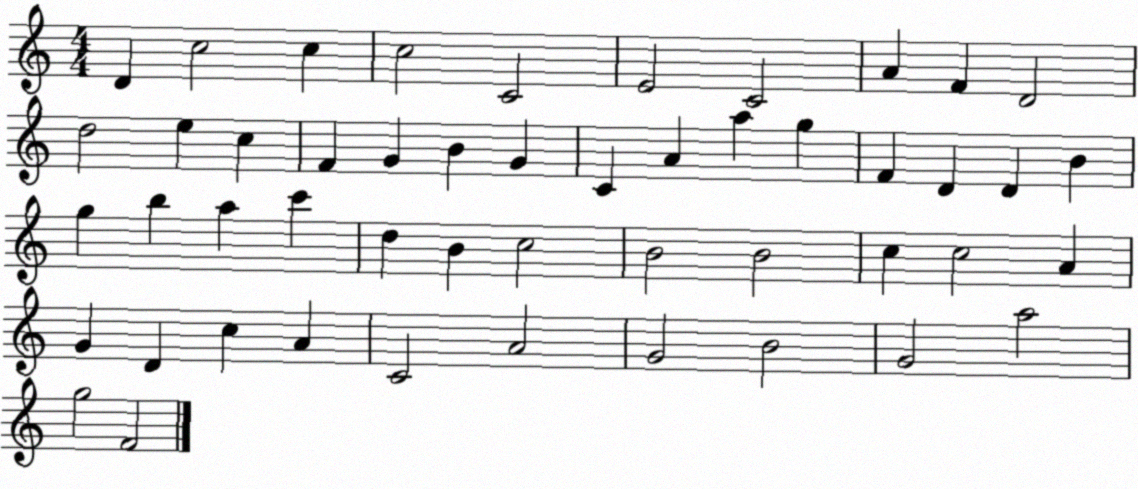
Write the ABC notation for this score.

X:1
T:
M:4/4
L:1/8
K:C
D2 c4 c2 | c4 C4 | E4 C4 | A2 F2 D4 |
d4 e2 c2 | F2 G2 B2 G2 | C2 A2 a2 g2 | F2 D2 D2 B2 |
g2 b2 a2 c'2 | d2 B2 c4 | B4 B4 | c2 c4 A2 |
G2 D2 c2 A2 | C4 A4 | G4 B4 | G4 a4 |
g4 F4 |]